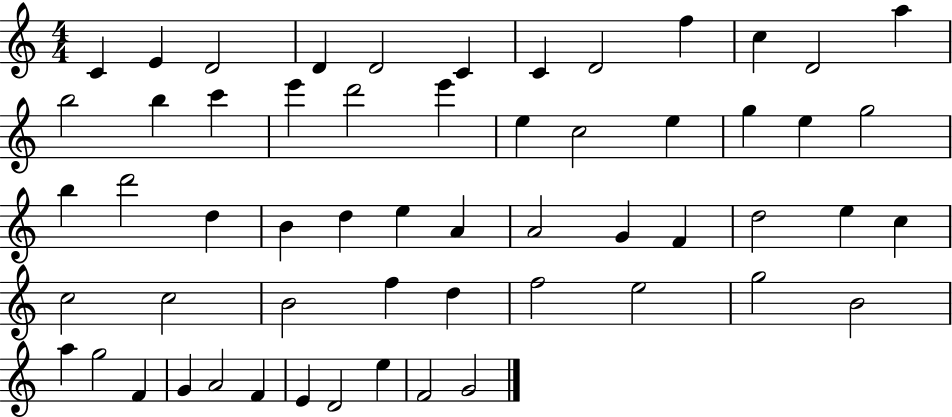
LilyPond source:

{
  \clef treble
  \numericTimeSignature
  \time 4/4
  \key c \major
  c'4 e'4 d'2 | d'4 d'2 c'4 | c'4 d'2 f''4 | c''4 d'2 a''4 | \break b''2 b''4 c'''4 | e'''4 d'''2 e'''4 | e''4 c''2 e''4 | g''4 e''4 g''2 | \break b''4 d'''2 d''4 | b'4 d''4 e''4 a'4 | a'2 g'4 f'4 | d''2 e''4 c''4 | \break c''2 c''2 | b'2 f''4 d''4 | f''2 e''2 | g''2 b'2 | \break a''4 g''2 f'4 | g'4 a'2 f'4 | e'4 d'2 e''4 | f'2 g'2 | \break \bar "|."
}